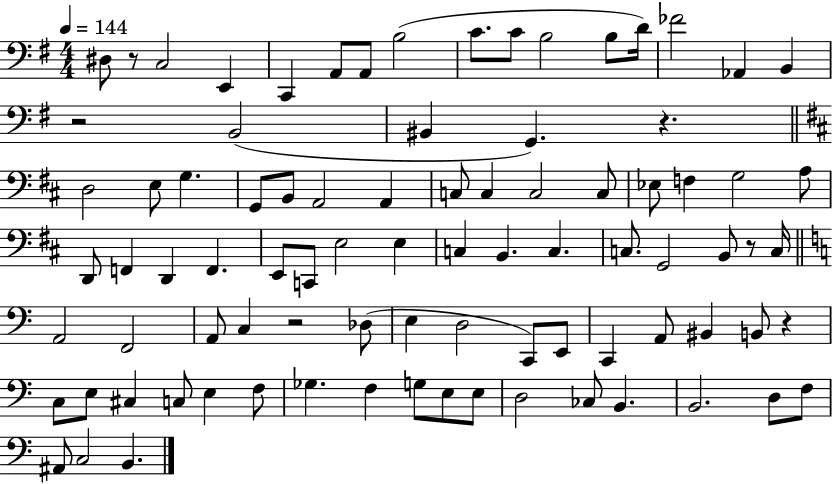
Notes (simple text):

D#3/e R/e C3/h E2/q C2/q A2/e A2/e B3/h C4/e. C4/e B3/h B3/e D4/s Fb4/h Ab2/q B2/q R/h B2/h B#2/q G2/q. R/q. D3/h E3/e G3/q. G2/e B2/e A2/h A2/q C3/e C3/q C3/h C3/e Eb3/e F3/q G3/h A3/e D2/e F2/q D2/q F2/q. E2/e C2/e E3/h E3/q C3/q B2/q. C3/q. C3/e. G2/h B2/e R/e C3/s A2/h F2/h A2/e C3/q R/h Db3/e E3/q D3/h C2/e E2/e C2/q A2/e B#2/q B2/e R/q C3/e E3/e C#3/q C3/e E3/q F3/e Gb3/q. F3/q G3/e E3/e E3/e D3/h Cb3/e B2/q. B2/h. D3/e F3/e A#2/e C3/h B2/q.